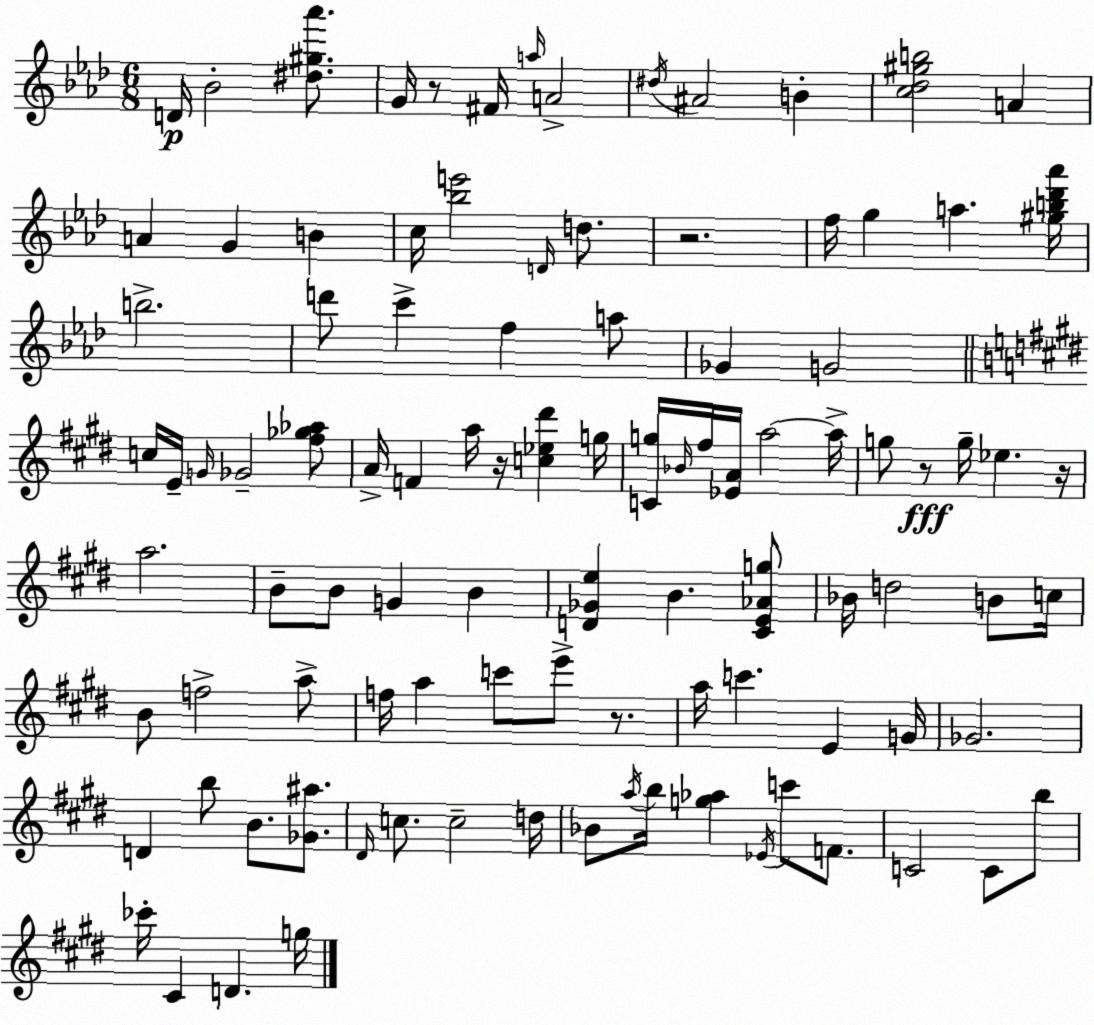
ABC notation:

X:1
T:
M:6/8
L:1/8
K:Ab
!p!=D/2 .B4 [^d^ga']3/2 | G/2 z ^F/2 {=a/2} !accent!=A4 | {/^d/2} ^A4 .=B2 | [cd^g=b]4 =A2 |
=A2 G2 =B2 | c/2 [b=e']4 {=D/2} =d3/2 | z6 | f/2 g2 =a3 [^g=bd'_a']/2 |
!accent!=b6 | =d' !accent!c'2 f2 =a | _G2 =G4 ||
K:E
=c/2 !tenuto!E/2 {=G/2} !tenuto!_G4 [f_g_a] | !accent!A/2 =F2 a/2 z/2 [=c_ed']2 =g/2 | [=C=g]/2 {_B/2} f/2 [_EA]/2 a4- !accent!a/2 | =g !fff!z !tenuto!=g/2 _e3 z/2 |
a6 | !tenuto!B B =G2 B2 | [=D_Ge]2 B3 [CE_A=g] | _B/2 =d4 =B =c/2 |
B !accent!=f4 !accent!a | =f/2 a2 =c' !accent!e' z3/2 | a/2 =c'3 E2 =G/2 | _G6 |
=D2 b B3/2 [_G^a]3/2 | {D/2} =c3/2 !tenuto!=c4 =d/2 | _B {/a/2} =b/2 [=g_a]2 {/_E/2} =c' =F3/2 | =C4 =C b |
._c'/2 ^C2 =D3 =g/2 |]